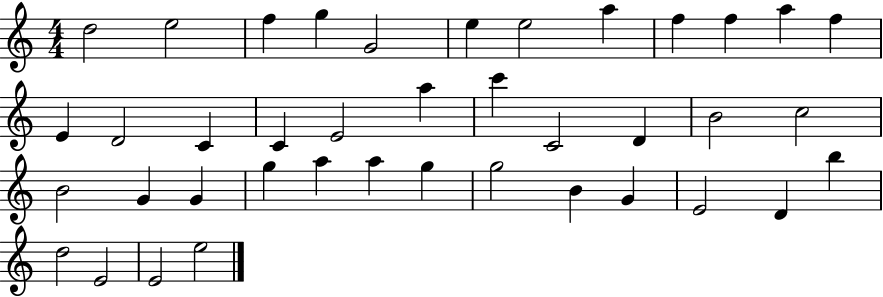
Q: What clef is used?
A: treble